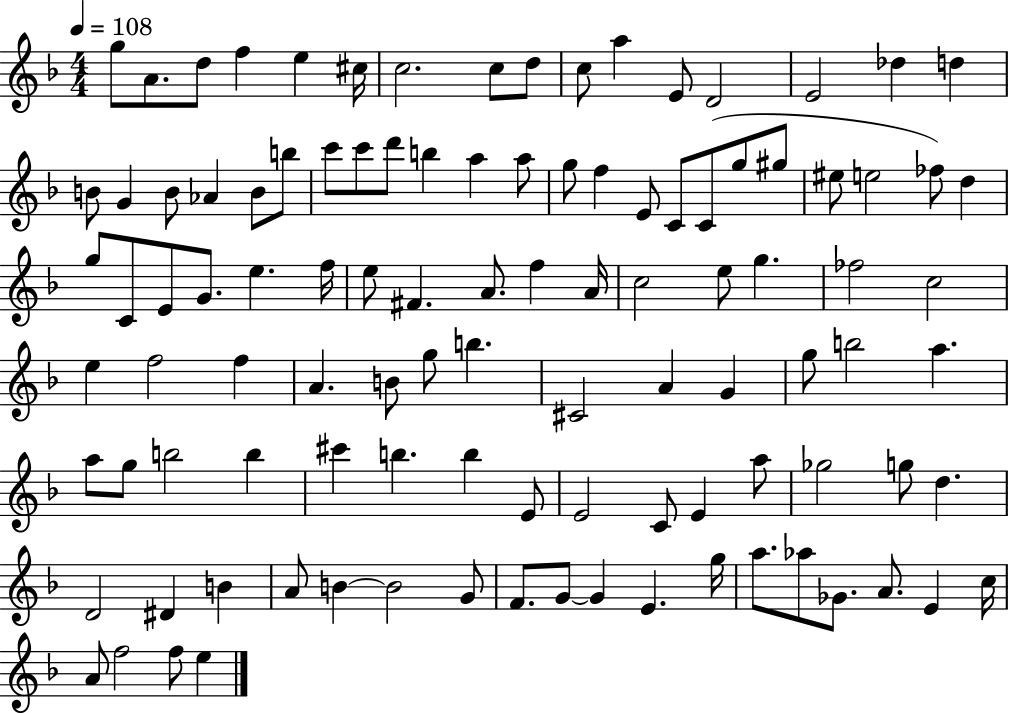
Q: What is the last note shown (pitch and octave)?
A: E5